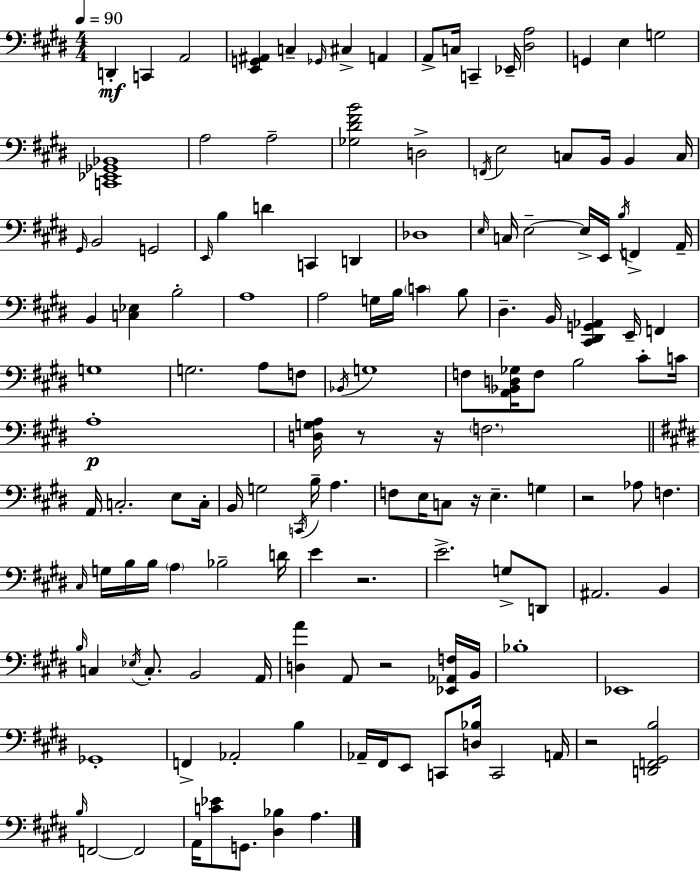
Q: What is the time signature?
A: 4/4